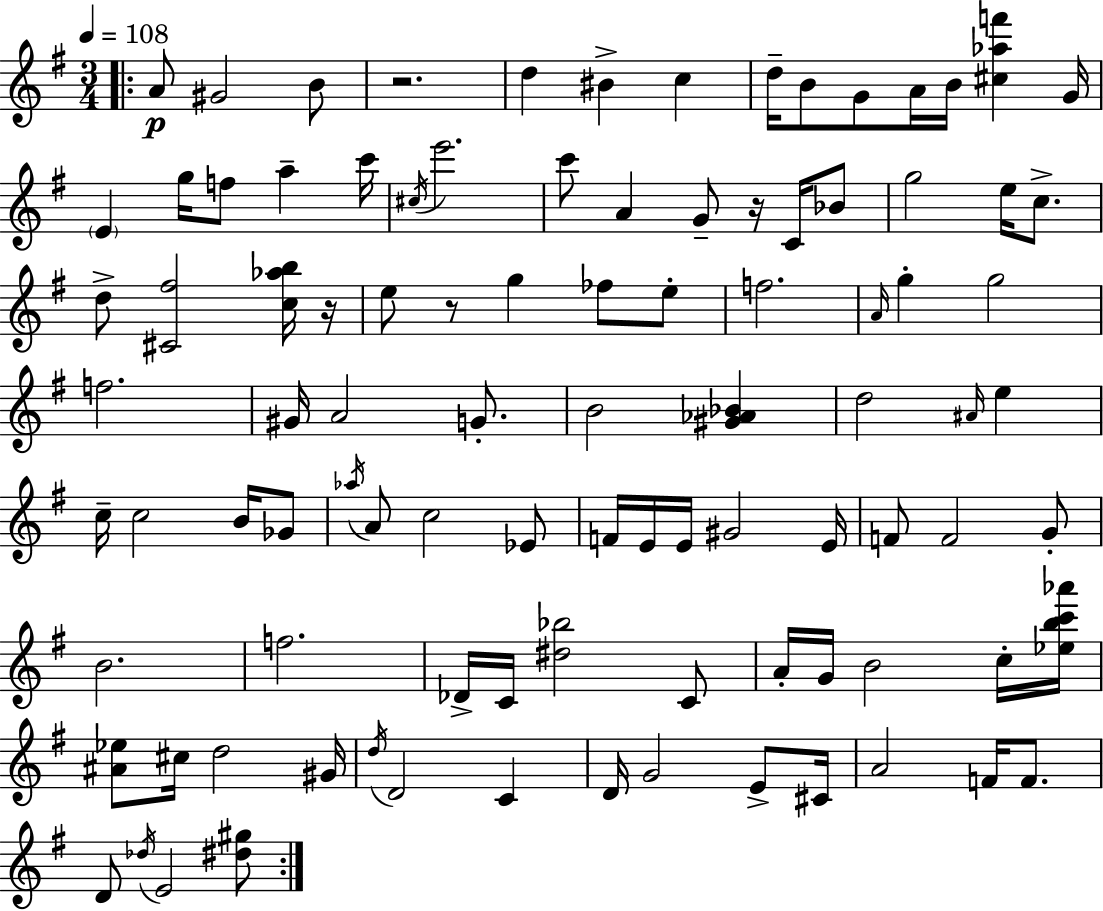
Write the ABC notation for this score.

X:1
T:
M:3/4
L:1/8
Q:1/4=108
K:G
|: !p!A ^G4 B | z6 | d2 !accent!^B2 c2 | !tenuto!d/2 B G A/2 B/2 [^c_a=f']2 G/2 |
E2 g/2 =f !tenuto!a2 c'/2 | {/^c/2} e'6 | c' A2 !tenuto!G z/2 C/2 _B | g4 e/2 !accent!c3/2 |
!accent!d [^Cf]4 [=c_ab]/2 z/2 | e z g2 _f .e | =f6 | {A/2} .g2 g4 |
=f6 | ^G/2 A4 .=G3/2 | B4 [^G_A_B]2 | d4 {^A/2} e2 |
!tenuto!c/2 c4 B/2 _G | {/_a/2} =A c4 _E | =F/2 E/2 E/2 ^G4 E/2 | =F =F4 .G |
B6 | =f6 | !accent!_D/2 C/2 [^d_b]4 C | .A/2 G/2 B4 .c/2 [_ebc'_a']/2 |
[^A_e] ^c/2 d4 ^G/2 | {/d/2} D4 C2 | D/2 G4 !accent!E ^C/2 | A4 =F/2 =F3/2 |
D {/_d/2} E4 [^d^g] :|